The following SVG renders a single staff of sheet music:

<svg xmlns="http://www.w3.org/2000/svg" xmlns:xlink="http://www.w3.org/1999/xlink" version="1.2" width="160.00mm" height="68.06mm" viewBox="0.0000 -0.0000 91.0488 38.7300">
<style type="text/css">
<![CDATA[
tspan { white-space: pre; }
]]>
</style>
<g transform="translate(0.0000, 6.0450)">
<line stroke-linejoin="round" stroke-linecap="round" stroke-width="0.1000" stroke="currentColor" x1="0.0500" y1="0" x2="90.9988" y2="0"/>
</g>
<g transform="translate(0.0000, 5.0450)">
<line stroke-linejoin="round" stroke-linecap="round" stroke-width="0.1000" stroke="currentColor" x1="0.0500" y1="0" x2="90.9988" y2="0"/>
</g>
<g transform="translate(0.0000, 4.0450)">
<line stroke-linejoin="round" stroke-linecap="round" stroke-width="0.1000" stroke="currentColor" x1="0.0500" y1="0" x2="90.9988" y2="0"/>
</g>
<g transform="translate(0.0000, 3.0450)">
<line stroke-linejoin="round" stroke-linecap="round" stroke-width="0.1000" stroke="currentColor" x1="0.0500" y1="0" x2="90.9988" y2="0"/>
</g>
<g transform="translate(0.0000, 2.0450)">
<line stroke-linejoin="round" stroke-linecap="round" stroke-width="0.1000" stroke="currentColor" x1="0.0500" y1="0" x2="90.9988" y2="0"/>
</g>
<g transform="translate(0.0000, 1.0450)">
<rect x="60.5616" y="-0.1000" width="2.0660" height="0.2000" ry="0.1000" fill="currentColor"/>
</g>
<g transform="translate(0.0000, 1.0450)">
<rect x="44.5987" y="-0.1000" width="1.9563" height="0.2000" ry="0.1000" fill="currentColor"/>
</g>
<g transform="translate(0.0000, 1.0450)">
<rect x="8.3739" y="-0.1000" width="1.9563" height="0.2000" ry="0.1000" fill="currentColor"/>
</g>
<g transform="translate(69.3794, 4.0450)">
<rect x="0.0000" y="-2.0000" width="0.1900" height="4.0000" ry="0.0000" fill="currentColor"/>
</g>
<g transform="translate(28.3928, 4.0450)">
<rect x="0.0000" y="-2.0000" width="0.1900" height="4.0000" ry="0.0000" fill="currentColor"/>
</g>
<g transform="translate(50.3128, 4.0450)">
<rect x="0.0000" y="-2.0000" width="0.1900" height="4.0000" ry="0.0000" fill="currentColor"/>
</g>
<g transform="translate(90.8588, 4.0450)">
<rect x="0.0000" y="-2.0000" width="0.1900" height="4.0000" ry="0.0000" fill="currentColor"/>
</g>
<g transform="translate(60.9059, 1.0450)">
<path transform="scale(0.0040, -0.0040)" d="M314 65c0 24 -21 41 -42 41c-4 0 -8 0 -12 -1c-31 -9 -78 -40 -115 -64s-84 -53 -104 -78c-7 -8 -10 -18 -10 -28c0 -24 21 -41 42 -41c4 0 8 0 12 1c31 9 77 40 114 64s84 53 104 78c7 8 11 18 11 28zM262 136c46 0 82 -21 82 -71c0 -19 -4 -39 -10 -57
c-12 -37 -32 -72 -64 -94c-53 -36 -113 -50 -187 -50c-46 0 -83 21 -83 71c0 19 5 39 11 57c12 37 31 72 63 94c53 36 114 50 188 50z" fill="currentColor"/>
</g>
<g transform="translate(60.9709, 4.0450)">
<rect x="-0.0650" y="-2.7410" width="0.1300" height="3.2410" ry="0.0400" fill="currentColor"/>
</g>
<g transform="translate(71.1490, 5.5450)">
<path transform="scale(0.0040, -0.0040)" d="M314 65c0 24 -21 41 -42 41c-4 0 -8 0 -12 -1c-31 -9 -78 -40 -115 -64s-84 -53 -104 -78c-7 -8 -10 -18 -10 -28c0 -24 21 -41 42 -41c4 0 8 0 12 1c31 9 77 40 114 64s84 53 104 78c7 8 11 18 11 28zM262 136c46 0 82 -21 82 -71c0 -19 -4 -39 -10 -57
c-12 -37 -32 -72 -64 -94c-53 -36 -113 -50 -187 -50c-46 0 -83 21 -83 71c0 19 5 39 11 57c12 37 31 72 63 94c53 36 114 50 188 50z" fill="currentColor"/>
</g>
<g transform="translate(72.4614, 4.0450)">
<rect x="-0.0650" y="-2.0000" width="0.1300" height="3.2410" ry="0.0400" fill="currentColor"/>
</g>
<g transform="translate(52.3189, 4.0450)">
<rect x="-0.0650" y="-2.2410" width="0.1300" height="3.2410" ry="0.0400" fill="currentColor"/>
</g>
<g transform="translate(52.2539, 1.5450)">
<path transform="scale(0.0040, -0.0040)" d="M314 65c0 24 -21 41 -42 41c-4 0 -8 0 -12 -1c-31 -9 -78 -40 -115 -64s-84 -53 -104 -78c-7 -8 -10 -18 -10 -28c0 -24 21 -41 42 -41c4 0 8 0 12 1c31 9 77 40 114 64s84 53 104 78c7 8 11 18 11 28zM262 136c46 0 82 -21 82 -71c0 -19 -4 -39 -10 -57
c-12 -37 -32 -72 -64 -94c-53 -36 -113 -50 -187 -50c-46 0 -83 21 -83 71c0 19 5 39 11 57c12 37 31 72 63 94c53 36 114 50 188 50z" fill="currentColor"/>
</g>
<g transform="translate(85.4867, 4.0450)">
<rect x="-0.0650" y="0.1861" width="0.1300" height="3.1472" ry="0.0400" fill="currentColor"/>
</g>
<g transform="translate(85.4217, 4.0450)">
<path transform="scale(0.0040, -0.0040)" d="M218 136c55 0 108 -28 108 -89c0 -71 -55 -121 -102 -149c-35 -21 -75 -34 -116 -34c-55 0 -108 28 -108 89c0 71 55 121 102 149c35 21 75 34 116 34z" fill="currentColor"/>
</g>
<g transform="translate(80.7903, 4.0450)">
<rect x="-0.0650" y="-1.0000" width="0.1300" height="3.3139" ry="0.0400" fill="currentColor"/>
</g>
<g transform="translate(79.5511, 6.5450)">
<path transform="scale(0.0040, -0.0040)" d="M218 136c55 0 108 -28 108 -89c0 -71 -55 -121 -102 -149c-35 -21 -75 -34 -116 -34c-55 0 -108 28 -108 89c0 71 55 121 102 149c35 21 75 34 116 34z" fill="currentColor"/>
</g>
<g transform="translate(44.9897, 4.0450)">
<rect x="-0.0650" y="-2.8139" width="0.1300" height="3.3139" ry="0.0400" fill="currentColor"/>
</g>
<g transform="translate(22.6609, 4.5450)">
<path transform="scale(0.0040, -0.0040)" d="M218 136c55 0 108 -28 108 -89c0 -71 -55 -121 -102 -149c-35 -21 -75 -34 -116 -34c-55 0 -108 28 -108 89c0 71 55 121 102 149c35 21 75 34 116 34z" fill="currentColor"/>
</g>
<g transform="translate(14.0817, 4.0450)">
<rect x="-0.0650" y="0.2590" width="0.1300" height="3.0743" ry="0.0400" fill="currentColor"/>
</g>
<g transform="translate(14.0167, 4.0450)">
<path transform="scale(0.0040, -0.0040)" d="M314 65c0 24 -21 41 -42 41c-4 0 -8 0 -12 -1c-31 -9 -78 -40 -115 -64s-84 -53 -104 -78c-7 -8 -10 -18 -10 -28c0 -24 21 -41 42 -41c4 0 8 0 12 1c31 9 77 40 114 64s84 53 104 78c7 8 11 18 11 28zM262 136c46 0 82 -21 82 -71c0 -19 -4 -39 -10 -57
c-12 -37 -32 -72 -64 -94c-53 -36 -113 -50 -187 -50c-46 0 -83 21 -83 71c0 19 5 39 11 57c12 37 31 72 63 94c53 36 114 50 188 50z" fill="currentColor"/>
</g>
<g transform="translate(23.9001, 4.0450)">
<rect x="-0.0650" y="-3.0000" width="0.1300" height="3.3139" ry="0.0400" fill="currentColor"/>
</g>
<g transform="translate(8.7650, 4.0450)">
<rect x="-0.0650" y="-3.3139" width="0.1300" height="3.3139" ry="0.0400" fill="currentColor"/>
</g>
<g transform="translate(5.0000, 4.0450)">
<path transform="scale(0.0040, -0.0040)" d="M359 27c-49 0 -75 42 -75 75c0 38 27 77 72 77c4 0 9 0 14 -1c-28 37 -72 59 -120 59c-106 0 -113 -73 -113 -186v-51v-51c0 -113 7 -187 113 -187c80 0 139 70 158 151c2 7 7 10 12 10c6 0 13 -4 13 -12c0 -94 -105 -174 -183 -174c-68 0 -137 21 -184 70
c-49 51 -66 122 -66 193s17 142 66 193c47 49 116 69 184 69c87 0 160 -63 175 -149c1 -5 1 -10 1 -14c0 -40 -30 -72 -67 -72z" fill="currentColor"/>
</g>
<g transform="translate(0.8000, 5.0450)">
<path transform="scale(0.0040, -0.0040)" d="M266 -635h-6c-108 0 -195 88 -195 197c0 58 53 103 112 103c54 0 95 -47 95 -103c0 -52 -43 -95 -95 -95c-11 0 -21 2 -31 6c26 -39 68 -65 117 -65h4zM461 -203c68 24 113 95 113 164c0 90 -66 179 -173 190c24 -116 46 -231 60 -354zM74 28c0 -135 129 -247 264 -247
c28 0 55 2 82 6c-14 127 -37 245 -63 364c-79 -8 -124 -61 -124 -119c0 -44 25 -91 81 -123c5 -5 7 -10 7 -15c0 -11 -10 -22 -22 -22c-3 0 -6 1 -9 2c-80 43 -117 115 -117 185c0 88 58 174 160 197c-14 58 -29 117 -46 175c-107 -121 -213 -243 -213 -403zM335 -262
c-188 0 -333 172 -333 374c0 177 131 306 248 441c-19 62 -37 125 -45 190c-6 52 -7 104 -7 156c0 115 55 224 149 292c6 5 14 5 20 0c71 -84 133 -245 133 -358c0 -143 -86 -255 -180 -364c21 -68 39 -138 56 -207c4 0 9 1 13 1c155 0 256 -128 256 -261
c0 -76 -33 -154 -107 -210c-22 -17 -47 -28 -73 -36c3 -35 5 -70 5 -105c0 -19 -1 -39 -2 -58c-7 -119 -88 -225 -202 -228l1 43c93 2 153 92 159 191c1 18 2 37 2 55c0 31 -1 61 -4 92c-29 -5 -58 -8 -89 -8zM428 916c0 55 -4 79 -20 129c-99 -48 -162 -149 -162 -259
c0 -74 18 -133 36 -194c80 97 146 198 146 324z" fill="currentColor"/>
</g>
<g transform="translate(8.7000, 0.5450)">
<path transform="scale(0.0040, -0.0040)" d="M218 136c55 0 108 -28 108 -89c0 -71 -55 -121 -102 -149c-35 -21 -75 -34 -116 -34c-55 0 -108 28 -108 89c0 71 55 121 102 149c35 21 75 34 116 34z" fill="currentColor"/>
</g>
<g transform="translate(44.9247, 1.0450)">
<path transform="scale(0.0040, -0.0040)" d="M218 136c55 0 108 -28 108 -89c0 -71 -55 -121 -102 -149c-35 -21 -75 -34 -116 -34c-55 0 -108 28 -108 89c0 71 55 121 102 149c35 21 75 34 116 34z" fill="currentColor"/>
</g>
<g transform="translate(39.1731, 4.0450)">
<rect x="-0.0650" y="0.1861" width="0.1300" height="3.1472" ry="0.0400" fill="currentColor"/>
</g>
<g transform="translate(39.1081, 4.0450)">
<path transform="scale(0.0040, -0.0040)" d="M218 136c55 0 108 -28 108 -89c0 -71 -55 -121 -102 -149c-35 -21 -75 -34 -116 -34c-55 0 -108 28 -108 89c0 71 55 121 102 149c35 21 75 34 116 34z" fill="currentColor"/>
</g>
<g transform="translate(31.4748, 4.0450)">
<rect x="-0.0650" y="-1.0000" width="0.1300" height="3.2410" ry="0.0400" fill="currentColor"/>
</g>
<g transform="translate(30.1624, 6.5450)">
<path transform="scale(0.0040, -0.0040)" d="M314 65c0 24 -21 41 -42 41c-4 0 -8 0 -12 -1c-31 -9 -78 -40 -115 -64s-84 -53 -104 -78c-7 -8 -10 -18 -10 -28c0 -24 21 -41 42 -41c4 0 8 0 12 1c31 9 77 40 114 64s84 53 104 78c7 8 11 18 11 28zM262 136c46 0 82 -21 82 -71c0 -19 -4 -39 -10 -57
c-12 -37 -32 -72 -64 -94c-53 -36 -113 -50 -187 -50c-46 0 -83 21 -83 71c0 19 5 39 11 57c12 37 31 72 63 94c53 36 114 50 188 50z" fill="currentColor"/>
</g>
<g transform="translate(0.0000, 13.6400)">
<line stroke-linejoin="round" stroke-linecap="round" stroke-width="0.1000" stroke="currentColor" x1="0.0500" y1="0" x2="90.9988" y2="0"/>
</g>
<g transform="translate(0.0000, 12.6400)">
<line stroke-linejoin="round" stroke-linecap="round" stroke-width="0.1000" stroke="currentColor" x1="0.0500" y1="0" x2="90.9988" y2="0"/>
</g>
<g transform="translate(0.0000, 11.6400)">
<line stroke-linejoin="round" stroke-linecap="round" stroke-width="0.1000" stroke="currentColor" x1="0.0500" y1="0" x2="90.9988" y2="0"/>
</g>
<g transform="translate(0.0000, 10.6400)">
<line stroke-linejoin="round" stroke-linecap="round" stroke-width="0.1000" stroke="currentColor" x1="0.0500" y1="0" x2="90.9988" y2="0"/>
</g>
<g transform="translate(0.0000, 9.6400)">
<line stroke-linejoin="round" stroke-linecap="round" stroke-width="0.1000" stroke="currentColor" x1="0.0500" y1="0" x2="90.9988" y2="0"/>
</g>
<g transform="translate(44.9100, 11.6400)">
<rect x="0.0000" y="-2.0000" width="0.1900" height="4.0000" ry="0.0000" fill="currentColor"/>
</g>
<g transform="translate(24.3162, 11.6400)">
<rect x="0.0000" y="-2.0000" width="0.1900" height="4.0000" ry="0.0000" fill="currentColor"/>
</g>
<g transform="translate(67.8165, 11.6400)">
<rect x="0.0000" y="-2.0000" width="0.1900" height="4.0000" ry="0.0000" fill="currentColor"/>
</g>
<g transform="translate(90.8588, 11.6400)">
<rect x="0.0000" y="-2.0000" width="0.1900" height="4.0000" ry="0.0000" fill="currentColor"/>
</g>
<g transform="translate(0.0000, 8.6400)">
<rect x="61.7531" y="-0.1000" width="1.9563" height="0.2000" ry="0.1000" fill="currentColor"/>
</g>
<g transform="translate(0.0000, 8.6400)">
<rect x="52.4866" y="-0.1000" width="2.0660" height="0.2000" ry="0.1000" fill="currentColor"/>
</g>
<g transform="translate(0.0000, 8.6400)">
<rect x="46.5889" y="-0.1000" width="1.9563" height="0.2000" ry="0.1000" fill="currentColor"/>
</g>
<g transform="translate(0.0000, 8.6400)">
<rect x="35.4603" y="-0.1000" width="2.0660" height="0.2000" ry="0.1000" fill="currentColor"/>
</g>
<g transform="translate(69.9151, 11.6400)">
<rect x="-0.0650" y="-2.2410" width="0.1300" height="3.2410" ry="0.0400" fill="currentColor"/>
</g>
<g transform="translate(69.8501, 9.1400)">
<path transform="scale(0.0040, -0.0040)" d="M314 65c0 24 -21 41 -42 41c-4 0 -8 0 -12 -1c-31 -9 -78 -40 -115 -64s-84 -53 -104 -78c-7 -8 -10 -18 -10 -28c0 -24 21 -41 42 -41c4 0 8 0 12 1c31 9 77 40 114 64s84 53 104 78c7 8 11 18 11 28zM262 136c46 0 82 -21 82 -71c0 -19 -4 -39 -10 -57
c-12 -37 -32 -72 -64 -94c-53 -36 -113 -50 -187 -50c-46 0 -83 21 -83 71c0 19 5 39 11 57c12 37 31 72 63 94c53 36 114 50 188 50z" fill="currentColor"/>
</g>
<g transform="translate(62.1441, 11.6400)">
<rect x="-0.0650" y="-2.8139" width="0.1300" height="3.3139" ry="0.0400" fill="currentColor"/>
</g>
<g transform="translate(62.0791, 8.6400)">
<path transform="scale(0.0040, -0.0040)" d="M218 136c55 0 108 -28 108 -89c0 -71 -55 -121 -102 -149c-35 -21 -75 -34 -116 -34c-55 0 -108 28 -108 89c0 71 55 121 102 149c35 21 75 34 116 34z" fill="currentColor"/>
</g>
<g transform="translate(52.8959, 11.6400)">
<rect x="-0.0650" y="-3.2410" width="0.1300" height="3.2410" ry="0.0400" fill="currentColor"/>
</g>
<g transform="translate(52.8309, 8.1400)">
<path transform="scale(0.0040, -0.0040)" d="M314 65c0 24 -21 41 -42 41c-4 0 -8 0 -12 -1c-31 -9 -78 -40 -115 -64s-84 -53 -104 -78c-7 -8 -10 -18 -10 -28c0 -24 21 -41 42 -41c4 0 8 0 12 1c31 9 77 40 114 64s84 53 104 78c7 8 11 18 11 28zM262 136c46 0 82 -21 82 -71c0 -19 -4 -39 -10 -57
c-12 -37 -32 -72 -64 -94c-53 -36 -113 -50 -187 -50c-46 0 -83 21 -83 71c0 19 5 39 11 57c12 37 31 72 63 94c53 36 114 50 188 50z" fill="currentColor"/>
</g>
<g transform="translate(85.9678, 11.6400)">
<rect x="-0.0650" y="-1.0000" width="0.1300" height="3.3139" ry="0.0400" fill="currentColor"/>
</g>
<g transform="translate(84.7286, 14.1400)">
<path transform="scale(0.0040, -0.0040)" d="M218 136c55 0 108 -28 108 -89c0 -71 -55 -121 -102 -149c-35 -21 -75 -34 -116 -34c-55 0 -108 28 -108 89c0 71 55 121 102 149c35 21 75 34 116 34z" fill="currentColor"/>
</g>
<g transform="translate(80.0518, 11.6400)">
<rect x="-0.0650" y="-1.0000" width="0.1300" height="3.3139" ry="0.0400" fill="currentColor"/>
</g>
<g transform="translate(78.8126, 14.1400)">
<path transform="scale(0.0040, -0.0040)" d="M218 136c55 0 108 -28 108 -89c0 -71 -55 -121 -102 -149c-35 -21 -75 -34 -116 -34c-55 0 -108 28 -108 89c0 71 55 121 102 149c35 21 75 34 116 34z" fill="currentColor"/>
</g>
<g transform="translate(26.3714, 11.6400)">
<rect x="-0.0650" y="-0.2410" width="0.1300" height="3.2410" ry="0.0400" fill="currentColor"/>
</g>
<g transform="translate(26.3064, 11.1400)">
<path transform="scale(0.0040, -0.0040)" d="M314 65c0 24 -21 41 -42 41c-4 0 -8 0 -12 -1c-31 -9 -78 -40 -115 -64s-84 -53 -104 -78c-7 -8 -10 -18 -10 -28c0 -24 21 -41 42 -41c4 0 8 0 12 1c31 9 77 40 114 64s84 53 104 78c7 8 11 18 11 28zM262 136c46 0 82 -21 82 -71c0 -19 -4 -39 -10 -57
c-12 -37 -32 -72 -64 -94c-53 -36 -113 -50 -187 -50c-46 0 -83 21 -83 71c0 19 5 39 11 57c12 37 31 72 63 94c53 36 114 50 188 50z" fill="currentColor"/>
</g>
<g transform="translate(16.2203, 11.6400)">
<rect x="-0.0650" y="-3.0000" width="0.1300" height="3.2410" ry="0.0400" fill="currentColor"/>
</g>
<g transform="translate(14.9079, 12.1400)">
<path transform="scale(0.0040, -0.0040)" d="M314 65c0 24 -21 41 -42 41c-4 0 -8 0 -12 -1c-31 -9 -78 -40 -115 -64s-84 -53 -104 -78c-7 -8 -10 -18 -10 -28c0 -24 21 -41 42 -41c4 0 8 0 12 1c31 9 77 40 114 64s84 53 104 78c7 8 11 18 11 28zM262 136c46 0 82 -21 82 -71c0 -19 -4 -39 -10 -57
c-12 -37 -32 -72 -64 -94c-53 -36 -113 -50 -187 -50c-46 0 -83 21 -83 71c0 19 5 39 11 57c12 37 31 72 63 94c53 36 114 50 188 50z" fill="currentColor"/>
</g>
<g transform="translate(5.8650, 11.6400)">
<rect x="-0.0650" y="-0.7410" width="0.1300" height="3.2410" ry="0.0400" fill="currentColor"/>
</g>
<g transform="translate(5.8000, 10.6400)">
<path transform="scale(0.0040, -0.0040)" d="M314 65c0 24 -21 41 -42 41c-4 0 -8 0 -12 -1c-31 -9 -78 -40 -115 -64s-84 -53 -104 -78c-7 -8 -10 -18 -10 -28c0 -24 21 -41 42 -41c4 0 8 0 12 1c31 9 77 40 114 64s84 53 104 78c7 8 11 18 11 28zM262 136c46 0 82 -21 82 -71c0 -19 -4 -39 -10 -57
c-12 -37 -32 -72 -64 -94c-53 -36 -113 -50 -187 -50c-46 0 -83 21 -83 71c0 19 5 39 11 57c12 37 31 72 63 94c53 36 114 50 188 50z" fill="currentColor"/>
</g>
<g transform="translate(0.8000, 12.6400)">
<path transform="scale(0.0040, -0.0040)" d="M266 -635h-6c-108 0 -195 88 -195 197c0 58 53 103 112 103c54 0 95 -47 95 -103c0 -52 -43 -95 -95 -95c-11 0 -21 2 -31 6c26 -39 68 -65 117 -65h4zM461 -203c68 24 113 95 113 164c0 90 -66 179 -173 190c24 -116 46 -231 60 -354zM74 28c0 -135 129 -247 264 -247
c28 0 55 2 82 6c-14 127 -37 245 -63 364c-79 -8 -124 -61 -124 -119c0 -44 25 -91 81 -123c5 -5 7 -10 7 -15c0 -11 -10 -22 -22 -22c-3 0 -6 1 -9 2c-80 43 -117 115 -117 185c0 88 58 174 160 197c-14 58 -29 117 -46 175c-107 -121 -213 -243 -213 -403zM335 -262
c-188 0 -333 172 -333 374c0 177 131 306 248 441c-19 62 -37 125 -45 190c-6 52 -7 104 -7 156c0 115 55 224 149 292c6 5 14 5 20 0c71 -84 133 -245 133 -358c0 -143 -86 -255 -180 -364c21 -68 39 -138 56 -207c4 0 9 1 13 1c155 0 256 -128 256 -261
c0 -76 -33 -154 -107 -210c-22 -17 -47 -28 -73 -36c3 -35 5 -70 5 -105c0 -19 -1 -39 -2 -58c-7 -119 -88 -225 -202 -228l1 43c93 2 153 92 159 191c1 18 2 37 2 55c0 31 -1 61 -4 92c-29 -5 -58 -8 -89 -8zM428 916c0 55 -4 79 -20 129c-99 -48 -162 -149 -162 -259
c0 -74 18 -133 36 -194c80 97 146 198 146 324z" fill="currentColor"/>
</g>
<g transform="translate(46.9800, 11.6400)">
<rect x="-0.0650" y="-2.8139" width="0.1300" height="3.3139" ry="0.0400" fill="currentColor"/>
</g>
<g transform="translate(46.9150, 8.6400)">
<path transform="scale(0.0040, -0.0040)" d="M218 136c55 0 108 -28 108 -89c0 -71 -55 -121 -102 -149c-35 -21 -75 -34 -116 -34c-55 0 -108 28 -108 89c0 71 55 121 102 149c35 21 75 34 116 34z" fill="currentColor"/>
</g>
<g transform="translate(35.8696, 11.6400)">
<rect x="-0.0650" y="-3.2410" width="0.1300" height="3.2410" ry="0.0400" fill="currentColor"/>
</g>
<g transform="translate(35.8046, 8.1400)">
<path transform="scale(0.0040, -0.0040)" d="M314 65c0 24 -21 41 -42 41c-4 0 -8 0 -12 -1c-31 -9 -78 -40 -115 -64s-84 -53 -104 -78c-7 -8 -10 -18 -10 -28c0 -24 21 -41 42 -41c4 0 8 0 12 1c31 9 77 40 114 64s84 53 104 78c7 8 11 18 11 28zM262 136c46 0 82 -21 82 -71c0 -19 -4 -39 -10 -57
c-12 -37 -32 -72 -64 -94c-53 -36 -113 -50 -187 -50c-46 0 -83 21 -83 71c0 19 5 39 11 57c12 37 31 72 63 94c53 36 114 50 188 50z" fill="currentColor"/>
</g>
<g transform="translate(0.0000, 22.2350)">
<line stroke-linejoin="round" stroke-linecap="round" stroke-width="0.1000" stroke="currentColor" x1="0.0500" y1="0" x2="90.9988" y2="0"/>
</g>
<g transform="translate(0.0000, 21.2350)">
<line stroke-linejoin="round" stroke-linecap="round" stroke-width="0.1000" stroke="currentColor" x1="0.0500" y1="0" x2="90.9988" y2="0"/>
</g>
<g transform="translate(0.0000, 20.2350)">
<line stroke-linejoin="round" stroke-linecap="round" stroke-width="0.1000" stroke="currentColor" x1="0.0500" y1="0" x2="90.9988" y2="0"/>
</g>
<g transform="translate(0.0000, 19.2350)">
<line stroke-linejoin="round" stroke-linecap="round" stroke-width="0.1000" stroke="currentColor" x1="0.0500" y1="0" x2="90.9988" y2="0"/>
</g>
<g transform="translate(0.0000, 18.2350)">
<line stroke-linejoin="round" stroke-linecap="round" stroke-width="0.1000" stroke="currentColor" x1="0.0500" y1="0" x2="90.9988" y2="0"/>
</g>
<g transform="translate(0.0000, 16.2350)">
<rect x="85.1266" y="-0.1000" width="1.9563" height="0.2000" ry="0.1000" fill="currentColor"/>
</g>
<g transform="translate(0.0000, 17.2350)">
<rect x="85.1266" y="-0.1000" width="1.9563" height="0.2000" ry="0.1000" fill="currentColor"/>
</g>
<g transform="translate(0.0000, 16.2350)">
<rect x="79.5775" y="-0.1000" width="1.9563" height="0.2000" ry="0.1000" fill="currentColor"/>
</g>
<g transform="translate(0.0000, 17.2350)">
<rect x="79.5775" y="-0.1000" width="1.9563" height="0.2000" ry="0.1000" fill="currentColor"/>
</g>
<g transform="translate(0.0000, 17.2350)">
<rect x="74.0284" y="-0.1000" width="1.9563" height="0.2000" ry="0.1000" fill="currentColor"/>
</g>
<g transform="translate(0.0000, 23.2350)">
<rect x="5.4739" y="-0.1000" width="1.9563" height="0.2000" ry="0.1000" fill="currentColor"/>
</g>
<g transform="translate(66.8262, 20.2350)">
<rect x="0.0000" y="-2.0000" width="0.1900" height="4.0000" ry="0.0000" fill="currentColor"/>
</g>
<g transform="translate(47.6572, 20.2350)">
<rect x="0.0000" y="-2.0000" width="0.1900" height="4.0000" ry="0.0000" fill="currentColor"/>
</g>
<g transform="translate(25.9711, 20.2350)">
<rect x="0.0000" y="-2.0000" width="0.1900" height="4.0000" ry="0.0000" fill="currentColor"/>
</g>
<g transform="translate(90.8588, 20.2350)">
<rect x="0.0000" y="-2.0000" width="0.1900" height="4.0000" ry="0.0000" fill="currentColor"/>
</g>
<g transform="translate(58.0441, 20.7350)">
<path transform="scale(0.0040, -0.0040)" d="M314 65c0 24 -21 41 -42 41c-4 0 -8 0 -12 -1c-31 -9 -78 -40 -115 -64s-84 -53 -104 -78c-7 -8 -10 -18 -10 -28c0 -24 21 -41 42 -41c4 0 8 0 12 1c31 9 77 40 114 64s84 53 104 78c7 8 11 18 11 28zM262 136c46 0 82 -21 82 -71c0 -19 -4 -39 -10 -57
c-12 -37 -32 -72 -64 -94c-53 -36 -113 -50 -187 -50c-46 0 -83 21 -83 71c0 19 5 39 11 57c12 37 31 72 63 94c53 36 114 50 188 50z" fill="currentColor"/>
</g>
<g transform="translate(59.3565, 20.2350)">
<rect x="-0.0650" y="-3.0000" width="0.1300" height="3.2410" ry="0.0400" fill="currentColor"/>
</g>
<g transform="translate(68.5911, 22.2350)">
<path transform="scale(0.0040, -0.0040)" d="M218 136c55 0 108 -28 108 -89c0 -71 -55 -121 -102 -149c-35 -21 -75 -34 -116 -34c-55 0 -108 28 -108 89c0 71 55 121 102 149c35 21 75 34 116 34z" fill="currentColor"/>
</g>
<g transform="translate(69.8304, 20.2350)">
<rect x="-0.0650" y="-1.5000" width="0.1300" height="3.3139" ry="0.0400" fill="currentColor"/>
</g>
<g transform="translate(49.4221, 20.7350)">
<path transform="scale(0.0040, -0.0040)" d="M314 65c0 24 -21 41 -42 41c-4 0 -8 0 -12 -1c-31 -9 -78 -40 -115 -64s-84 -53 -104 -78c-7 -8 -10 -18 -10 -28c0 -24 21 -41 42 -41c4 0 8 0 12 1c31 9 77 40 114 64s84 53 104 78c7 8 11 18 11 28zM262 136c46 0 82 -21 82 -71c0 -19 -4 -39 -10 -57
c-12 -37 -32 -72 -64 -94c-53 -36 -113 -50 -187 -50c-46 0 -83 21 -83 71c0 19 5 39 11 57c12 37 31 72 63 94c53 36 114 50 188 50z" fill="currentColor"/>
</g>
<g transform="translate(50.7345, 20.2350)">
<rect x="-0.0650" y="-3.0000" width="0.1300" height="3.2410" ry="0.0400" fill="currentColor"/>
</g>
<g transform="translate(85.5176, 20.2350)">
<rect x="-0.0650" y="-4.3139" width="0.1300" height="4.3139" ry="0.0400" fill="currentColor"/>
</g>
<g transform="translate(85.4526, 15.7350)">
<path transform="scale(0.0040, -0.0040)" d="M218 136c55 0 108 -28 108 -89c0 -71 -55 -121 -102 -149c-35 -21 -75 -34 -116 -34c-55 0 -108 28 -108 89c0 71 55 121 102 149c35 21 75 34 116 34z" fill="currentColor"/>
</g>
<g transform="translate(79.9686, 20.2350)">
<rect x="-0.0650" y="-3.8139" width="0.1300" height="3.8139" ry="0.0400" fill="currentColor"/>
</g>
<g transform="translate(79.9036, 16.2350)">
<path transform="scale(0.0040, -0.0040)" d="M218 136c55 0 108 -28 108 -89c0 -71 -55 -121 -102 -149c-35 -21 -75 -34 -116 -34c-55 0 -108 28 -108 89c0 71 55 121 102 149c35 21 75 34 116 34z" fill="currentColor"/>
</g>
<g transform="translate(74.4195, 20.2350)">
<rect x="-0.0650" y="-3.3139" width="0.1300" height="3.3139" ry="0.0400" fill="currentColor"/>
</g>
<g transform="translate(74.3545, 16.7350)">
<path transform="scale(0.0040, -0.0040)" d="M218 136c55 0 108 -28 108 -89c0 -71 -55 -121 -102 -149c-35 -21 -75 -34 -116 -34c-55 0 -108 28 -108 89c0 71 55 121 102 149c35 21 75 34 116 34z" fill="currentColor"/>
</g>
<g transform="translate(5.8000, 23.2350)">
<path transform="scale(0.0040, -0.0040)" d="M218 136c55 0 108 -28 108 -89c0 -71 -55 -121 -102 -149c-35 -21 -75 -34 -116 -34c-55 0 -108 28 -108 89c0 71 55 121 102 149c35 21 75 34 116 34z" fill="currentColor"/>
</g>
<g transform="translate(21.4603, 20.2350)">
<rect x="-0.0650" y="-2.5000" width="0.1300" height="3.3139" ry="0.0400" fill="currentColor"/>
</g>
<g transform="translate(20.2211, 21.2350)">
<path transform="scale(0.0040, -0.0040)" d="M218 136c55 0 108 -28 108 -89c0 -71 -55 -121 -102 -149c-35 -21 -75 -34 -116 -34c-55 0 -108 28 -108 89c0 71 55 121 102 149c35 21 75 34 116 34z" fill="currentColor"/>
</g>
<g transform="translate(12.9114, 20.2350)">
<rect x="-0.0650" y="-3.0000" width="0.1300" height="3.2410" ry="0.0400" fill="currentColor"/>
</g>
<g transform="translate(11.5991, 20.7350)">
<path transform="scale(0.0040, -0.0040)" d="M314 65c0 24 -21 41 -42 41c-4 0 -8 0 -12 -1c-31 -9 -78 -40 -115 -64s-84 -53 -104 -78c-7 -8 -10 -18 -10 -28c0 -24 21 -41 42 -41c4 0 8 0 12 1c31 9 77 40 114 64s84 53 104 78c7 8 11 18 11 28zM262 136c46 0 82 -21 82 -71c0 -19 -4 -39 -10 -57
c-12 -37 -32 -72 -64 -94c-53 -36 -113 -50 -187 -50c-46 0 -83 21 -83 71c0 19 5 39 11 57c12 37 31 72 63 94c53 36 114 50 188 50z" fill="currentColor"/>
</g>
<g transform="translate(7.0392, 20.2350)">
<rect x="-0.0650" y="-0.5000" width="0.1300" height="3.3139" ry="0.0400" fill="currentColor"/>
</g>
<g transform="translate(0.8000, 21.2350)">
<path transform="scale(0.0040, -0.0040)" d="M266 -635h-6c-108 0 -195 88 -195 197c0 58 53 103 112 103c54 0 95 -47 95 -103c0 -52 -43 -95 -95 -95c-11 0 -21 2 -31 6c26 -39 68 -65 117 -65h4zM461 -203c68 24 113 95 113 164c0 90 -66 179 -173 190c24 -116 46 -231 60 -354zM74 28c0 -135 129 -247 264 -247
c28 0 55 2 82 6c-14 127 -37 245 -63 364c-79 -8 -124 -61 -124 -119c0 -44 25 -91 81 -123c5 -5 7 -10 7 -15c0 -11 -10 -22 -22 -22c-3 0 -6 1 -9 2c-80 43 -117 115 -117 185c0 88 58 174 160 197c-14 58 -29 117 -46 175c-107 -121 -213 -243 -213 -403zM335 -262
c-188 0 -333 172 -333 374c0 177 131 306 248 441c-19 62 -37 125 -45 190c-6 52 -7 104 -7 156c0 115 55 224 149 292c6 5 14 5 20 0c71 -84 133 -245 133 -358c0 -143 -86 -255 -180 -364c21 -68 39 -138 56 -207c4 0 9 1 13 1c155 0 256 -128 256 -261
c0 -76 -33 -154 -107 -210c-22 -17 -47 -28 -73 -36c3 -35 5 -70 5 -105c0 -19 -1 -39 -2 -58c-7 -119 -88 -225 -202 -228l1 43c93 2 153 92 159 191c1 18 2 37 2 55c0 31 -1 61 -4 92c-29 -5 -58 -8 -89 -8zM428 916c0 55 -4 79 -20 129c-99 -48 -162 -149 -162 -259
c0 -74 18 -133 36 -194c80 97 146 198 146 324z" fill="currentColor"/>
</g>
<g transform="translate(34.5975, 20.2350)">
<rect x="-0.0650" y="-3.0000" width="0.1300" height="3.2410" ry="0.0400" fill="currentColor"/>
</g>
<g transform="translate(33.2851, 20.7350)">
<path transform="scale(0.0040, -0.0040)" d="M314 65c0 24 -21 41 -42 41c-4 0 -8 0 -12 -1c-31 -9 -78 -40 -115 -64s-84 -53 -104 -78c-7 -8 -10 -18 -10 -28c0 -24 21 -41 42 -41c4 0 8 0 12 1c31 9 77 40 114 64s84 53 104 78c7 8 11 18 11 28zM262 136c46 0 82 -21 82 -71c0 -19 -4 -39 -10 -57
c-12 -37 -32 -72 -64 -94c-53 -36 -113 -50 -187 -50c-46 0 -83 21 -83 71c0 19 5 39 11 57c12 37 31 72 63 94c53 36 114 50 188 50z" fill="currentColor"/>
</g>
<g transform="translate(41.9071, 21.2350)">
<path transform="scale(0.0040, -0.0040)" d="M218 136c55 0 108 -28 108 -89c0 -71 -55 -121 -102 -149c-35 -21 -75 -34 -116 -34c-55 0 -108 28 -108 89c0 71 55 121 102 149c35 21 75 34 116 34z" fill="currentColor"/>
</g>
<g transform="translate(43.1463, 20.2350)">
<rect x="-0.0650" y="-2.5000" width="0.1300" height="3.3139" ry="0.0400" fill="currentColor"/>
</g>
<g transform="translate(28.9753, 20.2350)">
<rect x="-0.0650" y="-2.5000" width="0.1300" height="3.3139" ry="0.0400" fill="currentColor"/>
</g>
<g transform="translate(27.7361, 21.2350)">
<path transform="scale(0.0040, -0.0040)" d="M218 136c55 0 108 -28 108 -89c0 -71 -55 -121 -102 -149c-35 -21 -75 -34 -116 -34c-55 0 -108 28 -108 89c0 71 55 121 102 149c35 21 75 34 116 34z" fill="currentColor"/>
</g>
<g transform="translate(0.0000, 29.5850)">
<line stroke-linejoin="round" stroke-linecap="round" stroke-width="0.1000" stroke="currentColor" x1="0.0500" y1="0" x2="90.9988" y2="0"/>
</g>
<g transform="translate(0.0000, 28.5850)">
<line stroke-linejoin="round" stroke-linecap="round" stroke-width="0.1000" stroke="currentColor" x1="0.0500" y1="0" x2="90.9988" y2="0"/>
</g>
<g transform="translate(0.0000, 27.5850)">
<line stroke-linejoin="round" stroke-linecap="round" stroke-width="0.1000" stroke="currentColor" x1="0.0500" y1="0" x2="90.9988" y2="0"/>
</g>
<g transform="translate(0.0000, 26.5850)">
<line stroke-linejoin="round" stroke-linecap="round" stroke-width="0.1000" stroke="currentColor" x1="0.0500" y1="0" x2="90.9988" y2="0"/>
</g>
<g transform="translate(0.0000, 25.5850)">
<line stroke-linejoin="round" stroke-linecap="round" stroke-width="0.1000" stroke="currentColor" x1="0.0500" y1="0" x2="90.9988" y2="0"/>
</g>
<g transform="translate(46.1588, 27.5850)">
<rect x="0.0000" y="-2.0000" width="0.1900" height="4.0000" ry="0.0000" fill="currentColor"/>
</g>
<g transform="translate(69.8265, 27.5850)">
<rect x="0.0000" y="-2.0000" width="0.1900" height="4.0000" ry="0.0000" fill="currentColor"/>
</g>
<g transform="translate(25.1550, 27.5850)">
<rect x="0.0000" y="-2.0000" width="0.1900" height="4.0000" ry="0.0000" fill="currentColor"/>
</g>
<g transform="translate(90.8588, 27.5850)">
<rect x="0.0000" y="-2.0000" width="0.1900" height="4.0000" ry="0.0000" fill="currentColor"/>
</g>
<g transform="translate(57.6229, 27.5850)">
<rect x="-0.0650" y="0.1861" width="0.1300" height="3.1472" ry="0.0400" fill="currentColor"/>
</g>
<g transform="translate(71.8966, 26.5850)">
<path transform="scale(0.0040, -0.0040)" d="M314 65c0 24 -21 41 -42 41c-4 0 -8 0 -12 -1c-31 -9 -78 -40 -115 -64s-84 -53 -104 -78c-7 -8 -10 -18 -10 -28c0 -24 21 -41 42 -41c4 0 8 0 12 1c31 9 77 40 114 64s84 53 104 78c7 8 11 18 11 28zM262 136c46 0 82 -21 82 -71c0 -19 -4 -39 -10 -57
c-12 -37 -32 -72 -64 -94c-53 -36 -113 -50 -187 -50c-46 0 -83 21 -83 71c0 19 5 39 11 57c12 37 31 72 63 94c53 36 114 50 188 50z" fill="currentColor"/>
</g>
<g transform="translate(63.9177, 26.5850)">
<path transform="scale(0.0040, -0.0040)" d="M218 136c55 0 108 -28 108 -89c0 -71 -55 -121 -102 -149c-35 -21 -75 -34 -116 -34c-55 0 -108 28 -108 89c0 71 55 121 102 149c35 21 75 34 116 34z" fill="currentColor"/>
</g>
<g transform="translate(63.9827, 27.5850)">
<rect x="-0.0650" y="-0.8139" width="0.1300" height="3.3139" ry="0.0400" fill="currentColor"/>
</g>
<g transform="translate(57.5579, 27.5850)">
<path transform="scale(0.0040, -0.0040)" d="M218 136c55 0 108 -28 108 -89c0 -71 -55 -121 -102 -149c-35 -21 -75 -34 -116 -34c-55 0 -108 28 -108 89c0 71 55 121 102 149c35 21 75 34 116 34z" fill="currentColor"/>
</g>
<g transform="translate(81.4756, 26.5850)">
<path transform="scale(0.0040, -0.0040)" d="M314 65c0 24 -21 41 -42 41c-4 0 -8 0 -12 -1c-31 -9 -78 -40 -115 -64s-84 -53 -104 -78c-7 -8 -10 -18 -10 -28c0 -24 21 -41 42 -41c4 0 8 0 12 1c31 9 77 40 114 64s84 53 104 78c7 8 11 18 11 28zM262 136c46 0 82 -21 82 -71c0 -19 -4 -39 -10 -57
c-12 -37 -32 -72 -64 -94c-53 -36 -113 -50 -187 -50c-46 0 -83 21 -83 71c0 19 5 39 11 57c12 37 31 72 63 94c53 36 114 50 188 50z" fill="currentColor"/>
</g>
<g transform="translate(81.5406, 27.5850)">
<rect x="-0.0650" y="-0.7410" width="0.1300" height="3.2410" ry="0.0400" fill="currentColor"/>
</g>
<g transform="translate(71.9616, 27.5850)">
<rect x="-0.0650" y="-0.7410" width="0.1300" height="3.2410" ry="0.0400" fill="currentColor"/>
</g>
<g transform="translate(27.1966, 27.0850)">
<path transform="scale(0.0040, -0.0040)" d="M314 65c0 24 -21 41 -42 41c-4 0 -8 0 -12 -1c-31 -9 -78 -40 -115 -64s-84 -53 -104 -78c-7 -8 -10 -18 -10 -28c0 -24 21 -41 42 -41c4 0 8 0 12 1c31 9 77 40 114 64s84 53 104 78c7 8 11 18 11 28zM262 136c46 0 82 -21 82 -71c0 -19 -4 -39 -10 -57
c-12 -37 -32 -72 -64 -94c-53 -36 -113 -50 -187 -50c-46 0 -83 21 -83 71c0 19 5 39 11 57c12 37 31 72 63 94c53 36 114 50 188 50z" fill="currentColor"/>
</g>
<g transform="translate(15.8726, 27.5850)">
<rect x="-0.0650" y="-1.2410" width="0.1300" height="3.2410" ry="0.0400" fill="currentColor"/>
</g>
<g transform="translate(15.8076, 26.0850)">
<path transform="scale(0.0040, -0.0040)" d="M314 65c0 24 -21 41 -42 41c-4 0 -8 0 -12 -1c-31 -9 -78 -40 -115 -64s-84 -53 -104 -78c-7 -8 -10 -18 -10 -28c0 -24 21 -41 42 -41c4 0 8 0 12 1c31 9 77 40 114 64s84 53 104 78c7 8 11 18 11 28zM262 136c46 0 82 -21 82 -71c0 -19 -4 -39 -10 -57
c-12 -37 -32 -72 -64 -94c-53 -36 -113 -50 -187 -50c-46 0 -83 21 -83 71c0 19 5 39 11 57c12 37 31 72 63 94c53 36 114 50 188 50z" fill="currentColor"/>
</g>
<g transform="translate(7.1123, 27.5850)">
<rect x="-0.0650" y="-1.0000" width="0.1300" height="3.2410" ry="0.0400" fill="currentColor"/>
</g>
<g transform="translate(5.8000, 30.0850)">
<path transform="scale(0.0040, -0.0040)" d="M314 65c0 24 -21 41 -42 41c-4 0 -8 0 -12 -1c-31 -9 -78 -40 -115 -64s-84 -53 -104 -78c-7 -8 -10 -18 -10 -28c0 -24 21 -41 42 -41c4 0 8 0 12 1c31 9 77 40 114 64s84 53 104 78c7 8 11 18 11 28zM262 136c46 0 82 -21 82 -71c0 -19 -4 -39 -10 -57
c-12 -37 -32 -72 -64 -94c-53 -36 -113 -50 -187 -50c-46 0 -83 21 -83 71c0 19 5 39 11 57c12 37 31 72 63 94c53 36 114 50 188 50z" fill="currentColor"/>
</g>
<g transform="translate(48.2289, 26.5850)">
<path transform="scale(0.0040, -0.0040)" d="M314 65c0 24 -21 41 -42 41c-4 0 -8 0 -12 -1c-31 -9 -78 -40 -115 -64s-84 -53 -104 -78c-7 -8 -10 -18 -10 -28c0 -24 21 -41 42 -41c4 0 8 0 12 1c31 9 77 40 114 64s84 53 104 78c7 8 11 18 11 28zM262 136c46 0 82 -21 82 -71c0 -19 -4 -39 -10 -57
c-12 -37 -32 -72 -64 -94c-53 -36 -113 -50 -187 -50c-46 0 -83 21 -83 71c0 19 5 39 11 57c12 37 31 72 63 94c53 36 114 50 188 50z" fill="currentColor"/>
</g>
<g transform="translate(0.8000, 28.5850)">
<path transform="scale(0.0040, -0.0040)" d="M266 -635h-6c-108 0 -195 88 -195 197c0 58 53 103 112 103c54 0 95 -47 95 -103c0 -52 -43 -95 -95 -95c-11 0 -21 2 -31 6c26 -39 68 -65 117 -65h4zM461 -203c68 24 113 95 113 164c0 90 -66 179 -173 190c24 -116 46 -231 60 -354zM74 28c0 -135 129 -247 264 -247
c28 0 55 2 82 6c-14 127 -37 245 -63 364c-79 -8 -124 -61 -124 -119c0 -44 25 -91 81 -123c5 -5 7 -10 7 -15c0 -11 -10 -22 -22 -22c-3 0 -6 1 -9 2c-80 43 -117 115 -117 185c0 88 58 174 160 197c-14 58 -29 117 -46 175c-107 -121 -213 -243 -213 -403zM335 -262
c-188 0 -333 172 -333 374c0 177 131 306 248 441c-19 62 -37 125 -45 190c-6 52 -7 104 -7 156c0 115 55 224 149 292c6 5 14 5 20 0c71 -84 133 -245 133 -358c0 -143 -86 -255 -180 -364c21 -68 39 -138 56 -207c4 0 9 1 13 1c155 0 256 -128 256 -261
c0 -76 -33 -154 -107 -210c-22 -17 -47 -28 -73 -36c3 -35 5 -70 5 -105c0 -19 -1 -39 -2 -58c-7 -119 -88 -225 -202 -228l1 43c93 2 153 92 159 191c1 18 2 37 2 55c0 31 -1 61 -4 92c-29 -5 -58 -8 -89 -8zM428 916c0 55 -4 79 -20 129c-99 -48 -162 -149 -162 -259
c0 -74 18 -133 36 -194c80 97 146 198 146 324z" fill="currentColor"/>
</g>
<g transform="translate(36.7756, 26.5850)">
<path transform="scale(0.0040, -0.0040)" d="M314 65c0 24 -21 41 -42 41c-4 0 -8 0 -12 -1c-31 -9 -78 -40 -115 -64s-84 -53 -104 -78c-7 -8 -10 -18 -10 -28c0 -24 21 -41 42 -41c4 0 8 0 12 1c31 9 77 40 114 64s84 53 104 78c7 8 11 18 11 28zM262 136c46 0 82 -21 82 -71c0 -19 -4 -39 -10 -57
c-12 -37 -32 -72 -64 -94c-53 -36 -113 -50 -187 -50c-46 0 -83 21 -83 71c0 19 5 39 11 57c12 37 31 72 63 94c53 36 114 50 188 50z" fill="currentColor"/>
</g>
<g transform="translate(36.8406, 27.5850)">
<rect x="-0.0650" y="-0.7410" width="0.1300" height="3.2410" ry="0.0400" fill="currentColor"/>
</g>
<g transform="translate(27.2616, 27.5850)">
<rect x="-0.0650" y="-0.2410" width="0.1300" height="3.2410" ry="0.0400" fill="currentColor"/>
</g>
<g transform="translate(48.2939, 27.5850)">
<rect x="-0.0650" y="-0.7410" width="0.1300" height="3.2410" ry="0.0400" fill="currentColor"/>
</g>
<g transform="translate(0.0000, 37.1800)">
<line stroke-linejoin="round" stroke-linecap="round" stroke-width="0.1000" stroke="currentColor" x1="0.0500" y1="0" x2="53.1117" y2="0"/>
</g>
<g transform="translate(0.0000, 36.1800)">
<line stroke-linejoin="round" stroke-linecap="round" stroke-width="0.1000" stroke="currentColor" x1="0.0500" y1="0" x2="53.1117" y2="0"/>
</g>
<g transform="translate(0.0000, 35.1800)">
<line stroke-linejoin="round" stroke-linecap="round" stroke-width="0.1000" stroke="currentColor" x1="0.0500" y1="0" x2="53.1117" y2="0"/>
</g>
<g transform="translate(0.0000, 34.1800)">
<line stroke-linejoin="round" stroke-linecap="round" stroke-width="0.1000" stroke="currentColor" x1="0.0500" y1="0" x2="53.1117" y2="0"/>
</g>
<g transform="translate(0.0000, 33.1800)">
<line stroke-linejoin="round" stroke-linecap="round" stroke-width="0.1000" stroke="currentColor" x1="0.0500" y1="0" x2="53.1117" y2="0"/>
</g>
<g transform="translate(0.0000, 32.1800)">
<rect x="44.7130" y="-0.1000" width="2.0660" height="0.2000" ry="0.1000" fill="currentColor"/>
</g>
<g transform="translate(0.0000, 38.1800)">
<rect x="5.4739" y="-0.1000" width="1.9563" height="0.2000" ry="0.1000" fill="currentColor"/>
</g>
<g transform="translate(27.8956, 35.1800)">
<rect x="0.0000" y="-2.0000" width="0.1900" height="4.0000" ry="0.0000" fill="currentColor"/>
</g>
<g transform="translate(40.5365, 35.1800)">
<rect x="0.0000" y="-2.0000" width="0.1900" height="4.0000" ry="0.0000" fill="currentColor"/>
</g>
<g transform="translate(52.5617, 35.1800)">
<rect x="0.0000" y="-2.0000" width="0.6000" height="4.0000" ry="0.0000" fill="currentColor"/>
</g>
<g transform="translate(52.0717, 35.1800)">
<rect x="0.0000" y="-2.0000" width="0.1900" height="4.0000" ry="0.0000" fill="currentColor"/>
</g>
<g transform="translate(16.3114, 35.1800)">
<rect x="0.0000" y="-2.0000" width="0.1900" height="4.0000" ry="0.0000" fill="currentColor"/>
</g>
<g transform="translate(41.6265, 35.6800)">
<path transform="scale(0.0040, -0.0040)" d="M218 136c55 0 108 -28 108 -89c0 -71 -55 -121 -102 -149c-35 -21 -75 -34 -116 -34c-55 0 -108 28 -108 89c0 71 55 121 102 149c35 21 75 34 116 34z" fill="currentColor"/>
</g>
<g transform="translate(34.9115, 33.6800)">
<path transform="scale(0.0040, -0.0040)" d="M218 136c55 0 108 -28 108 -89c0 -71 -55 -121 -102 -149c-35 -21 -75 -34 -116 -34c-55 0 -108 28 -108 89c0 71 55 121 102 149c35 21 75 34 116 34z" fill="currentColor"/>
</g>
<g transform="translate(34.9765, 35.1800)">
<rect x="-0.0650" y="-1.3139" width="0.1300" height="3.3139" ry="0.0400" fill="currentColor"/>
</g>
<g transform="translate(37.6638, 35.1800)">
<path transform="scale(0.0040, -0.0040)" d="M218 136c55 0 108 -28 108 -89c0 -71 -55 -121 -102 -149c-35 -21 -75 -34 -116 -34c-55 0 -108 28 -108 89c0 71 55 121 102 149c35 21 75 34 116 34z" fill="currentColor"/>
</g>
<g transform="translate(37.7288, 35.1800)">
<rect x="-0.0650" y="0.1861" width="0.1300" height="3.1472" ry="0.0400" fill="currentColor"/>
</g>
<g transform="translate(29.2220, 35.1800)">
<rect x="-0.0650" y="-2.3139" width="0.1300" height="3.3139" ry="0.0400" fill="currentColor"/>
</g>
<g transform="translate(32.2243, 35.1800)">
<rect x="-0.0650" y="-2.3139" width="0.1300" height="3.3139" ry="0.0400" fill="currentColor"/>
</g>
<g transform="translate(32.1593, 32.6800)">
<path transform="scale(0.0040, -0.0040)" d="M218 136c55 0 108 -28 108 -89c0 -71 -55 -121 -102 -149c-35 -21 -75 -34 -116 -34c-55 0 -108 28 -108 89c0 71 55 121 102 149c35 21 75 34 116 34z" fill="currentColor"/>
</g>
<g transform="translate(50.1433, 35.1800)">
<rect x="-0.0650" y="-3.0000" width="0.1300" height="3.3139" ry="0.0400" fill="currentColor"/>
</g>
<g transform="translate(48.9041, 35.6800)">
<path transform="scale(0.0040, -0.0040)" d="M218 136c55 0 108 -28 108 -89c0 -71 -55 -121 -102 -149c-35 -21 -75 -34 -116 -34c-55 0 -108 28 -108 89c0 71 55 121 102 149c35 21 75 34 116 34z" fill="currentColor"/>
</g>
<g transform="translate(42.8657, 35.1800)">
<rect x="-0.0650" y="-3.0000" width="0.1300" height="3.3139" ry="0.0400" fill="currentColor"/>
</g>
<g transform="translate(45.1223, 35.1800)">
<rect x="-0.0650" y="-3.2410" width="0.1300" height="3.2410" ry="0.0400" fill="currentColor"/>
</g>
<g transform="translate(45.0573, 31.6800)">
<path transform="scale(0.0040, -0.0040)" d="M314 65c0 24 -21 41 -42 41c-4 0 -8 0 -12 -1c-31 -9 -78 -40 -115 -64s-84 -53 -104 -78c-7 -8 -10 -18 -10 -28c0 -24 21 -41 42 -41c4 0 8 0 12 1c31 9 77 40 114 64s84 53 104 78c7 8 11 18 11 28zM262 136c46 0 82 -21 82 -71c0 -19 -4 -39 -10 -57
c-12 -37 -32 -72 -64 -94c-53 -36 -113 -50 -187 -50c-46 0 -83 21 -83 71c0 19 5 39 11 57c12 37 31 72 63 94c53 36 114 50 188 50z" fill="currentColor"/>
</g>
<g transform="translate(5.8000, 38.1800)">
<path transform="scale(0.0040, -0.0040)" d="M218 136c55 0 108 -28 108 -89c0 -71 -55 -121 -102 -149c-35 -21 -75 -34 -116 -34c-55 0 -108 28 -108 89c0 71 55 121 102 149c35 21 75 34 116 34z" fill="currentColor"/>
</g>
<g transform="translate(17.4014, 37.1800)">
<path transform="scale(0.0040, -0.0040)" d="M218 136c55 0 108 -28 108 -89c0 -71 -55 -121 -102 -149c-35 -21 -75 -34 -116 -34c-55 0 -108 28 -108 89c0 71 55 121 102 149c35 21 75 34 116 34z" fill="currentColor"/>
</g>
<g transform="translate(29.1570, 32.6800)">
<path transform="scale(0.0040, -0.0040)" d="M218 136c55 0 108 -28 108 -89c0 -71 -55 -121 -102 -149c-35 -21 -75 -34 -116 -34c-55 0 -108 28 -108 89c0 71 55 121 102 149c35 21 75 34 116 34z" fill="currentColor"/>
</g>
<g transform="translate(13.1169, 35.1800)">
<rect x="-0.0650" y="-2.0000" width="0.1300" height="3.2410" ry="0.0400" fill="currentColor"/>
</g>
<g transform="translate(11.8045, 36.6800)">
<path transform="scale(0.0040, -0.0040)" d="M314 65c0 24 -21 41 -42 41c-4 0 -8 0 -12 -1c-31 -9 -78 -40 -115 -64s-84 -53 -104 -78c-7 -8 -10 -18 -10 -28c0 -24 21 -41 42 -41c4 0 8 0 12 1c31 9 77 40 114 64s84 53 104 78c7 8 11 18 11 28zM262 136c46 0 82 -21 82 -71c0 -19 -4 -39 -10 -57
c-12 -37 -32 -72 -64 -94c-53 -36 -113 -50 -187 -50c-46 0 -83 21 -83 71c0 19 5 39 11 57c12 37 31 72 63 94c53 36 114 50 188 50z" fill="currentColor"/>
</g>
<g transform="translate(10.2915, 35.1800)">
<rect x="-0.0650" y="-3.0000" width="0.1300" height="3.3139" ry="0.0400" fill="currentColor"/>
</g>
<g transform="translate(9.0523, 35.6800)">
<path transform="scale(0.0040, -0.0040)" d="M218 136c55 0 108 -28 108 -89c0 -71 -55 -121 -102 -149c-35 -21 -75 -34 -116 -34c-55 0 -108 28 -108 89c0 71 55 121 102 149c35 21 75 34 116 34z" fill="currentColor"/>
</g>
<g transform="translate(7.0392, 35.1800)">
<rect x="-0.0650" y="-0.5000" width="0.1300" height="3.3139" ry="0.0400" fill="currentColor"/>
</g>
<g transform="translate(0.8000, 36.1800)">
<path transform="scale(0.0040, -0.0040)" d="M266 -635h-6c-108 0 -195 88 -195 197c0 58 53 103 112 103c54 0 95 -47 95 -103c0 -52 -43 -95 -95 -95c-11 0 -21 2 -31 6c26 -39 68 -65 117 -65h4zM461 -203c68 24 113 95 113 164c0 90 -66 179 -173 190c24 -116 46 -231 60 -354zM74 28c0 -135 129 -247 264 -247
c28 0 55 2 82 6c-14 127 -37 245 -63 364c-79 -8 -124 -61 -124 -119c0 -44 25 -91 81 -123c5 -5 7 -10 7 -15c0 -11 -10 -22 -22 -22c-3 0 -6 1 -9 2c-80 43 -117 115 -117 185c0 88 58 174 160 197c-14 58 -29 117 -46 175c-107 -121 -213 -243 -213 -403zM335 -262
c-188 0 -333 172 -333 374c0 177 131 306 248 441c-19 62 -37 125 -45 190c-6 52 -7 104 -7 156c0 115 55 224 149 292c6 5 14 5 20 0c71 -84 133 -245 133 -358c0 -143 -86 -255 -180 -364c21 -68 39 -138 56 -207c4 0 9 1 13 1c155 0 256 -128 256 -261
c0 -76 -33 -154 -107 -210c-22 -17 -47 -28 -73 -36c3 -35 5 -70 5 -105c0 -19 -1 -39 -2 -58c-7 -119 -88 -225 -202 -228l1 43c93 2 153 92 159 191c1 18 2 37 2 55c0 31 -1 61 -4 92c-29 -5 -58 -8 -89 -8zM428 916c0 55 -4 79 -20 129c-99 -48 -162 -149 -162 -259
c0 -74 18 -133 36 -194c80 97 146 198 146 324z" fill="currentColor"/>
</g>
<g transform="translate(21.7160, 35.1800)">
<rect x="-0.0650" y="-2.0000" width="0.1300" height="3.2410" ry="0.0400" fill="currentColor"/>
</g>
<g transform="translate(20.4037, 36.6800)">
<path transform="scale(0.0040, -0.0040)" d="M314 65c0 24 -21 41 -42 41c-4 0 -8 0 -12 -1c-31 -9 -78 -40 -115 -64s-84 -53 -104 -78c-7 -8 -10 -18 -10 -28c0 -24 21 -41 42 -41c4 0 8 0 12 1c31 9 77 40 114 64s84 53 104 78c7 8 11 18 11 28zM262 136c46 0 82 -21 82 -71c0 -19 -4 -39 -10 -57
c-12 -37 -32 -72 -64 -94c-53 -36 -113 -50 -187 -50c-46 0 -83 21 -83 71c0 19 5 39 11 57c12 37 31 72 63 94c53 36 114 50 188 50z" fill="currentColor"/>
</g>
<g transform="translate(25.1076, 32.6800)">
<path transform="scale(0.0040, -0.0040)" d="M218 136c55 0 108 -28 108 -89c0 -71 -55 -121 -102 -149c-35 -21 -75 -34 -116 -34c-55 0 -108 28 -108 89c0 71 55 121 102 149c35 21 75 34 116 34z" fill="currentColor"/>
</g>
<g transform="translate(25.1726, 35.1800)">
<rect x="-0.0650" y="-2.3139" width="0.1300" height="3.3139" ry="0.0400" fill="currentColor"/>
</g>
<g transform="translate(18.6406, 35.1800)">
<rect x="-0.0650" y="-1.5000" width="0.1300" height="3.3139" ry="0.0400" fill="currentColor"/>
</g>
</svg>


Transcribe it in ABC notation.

X:1
T:
M:C
L:1/8
K:C
b2 B4 A2 | D4 B2 a2 | g4 a4 | F4 D2 B2 |
d4 A4 | c4 b4 | a2 b4 a2 | g4 D2 D2 |
C2 A4 G2 | G2 A4 G2 | A4 A4 | E2 b2 c'2 d'2 |
D4 e4 | c4 d4 | d4 B2 d2 | d4 d4 |
C2 A2 F4 | E2 F4 g2 | g2 g2 e2 B2 | A2 b4 A2 |]